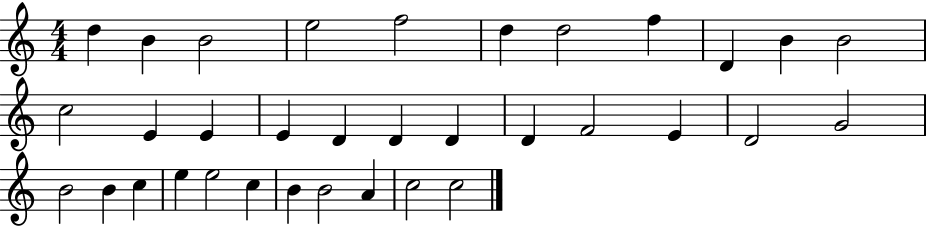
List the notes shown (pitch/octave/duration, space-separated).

D5/q B4/q B4/h E5/h F5/h D5/q D5/h F5/q D4/q B4/q B4/h C5/h E4/q E4/q E4/q D4/q D4/q D4/q D4/q F4/h E4/q D4/h G4/h B4/h B4/q C5/q E5/q E5/h C5/q B4/q B4/h A4/q C5/h C5/h